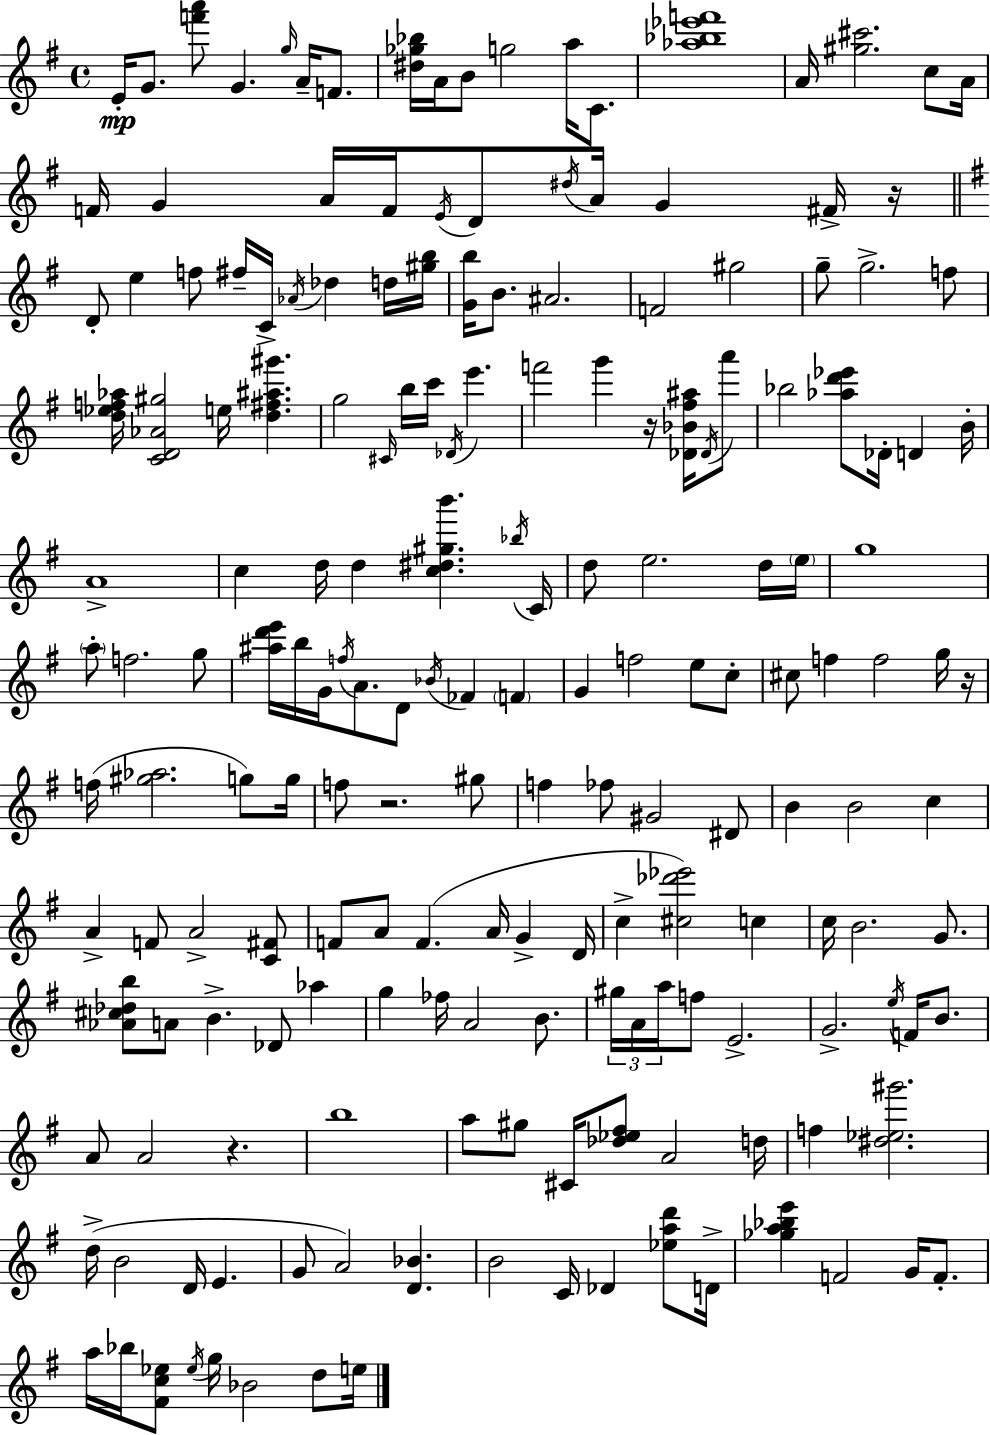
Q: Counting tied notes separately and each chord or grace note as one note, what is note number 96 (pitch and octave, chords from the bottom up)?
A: F5